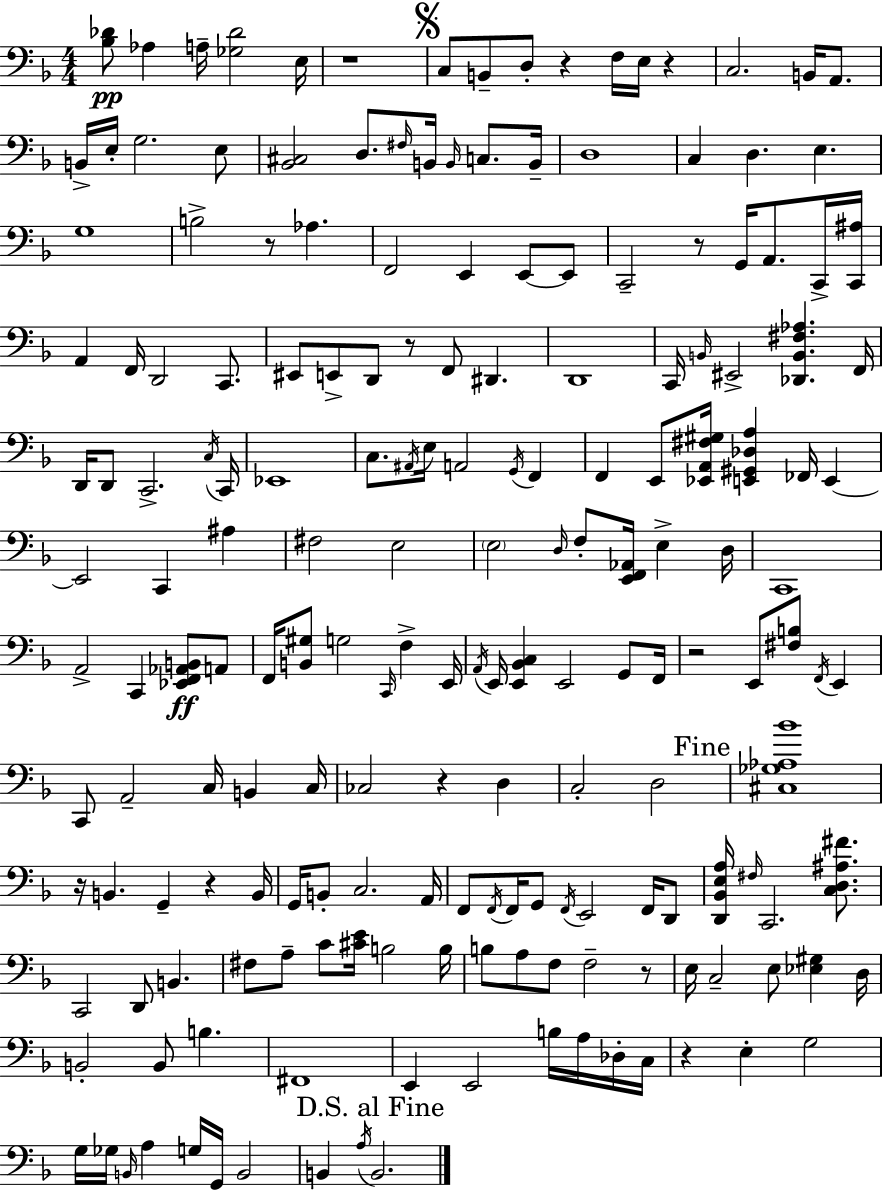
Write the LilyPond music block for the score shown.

{
  \clef bass
  \numericTimeSignature
  \time 4/4
  \key d \minor
  <bes des'>8\pp aes4 a16-- <ges des'>2 e16 | r1 | \mark \markup { \musicglyph "scripts.segno" } c8 b,8-- d8-. r4 f16 e16 r4 | c2. b,16 a,8. | \break b,16-> e16-. g2. e8 | <bes, cis>2 d8. \grace { fis16 } b,16 \grace { b,16 } c8. b,16-- | d1 | c4 d4. e4. | \break g1 | b2-> r8 aes4. | f,2 e,4 e,8~ e,8 | c,2-- r8 g,16 a,8. c,16-> <c, ais>16 | \break a,4 f,16 d,2 c,8. | eis,8 e,8-> d,8 r8 f,8 dis,4. | d,1 | c,16 \grace { b,16 } eis,2-> <des, b, fis aes>4. f,16 | \break d,16 d,8 c,2.-> \acciaccatura { c16 } c,16 | ees,1 | c8. \acciaccatura { ais,16 } e16 a,2 \acciaccatura { g,16 } f,4 | f,4 e,8 <ees, a, fis gis>16 <e, gis, des a>4 fes,16 e,4~ | \break e,2 c,4 ais4 | fis2 e2 | \parenthesize e2 \grace { d16 } f8-. <e, f, aes,>16 e4-> d16 | c,1 | \break a,2-> c,4 <ees, f, aes, b,>8\ff a,8 | f,16 <b, gis>8 g2 \grace { c,16 } f4-> e,16 | \acciaccatura { a,16 } e,16 <e, bes, c>4 e,2 g,8 f,16 | r2 e,8 <fis b>8 \acciaccatura { f,16 } e,4 | \break c,8 a,2-- c16 b,4 c16 | ces2 r4 d4 | c2-. d2 | \once \override Score.RehearsalMark.break-visibility = #begin-of-line-invisible \once \override Score.RehearsalMark.self-alignment-X = #RIGHT \mark "Fine" <cis ges aes bes'>1 | \break r16 b,4. g,4-- r4 b,16 | g,16 b,8-. c2. a,16 | f,8 \acciaccatura { f,16 } f,16 g,8 \acciaccatura { f,16 } e,2 f,16 d,8 | <d, bes, e a>16 \grace { fis16 } c,2. <c d ais fis'>8. | \break c,2 d,8 b,4. | fis8 a8-- c'8 <cis' e'>16 b2 b16 | b8 a8 f8 f2-- r8 | e16 c2-- e8 <ees gis>4 d16 | \break b,2-. b,8 b4. | fis,1 | e,4 e,2 b16 a16 des16-. c16 | r4 e4-. g2 | \break g16 ges16 \grace { b,16 } a4 g16 g,16 b,2 | b,4 \acciaccatura { a16 } b,2. | \once \override Score.RehearsalMark.break-visibility = #begin-of-line-invisible \once \override Score.RehearsalMark.self-alignment-X = #RIGHT \mark "D.S. al Fine" \bar "|."
}